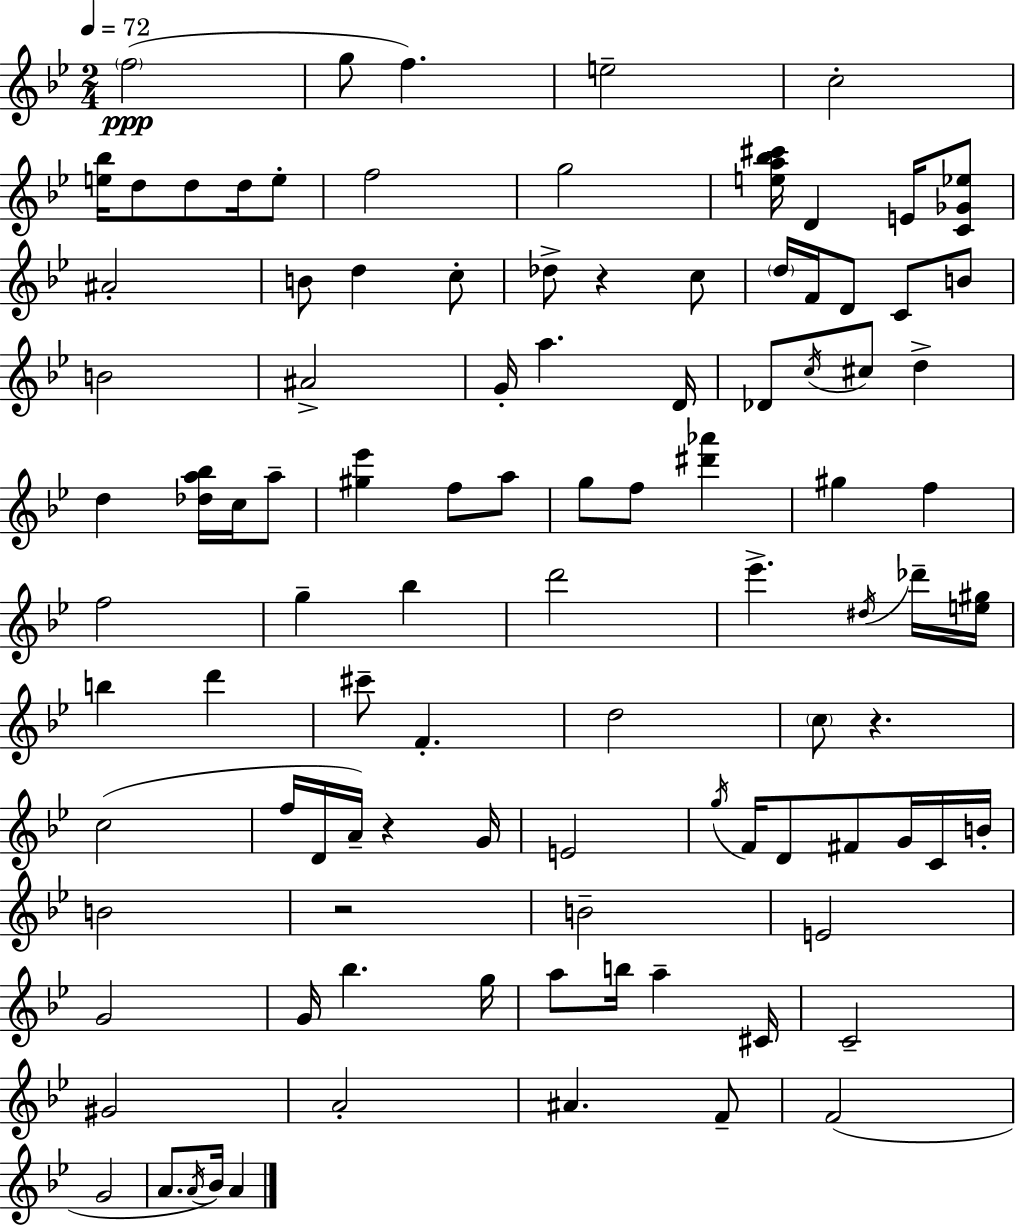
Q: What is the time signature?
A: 2/4